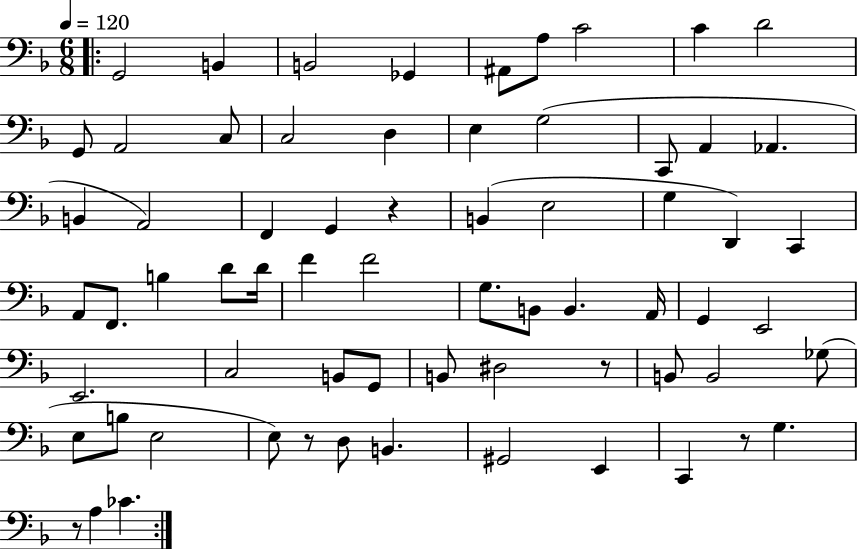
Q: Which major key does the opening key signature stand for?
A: F major